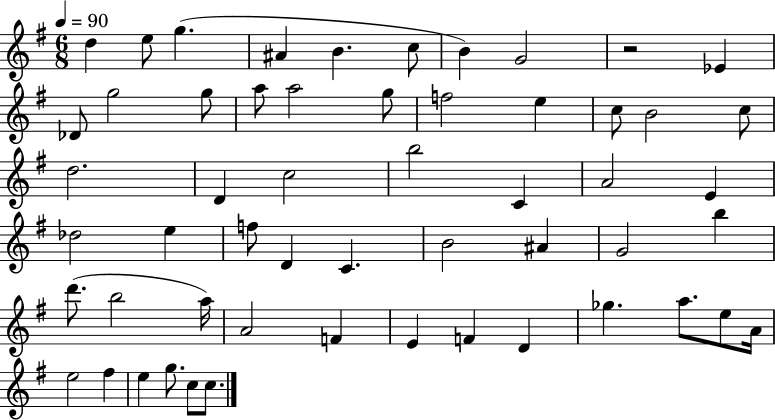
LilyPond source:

{
  \clef treble
  \numericTimeSignature
  \time 6/8
  \key g \major
  \tempo 4 = 90
  d''4 e''8 g''4.( | ais'4 b'4. c''8 | b'4) g'2 | r2 ees'4 | \break des'8 g''2 g''8 | a''8 a''2 g''8 | f''2 e''4 | c''8 b'2 c''8 | \break d''2. | d'4 c''2 | b''2 c'4 | a'2 e'4 | \break des''2 e''4 | f''8 d'4 c'4. | b'2 ais'4 | g'2 b''4 | \break d'''8.( b''2 a''16) | a'2 f'4 | e'4 f'4 d'4 | ges''4. a''8. e''8 a'16 | \break e''2 fis''4 | e''4 g''8. c''8 c''8. | \bar "|."
}